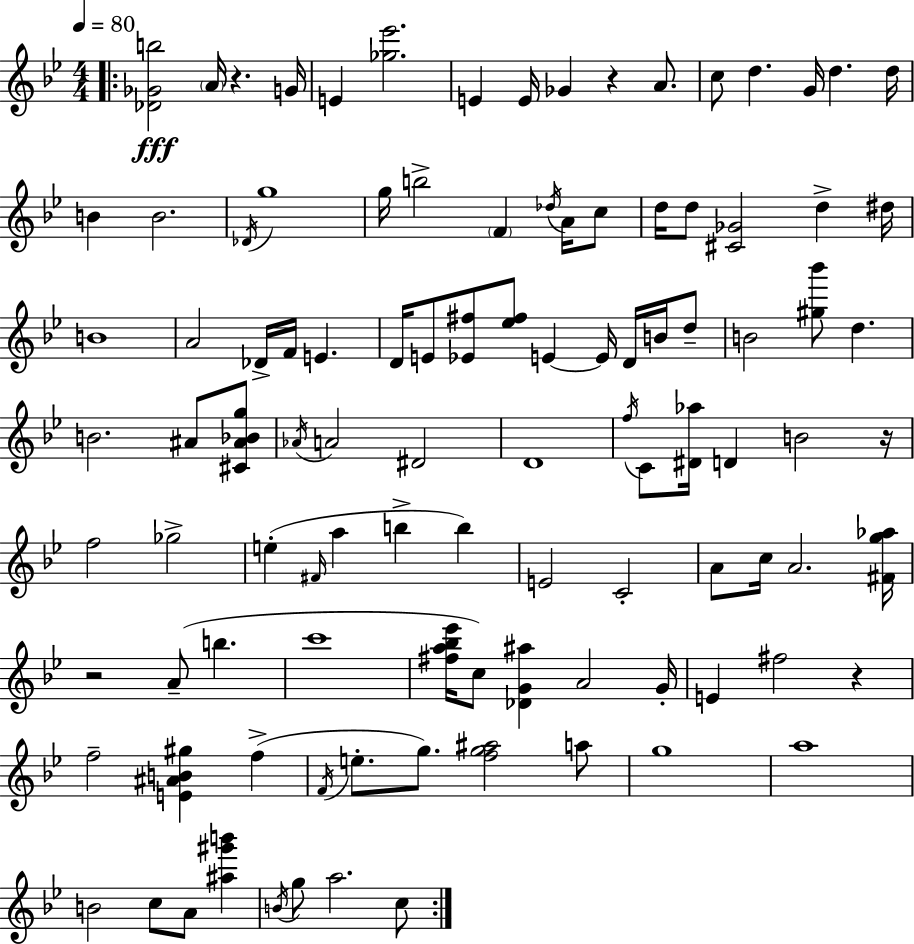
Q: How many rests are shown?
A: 5